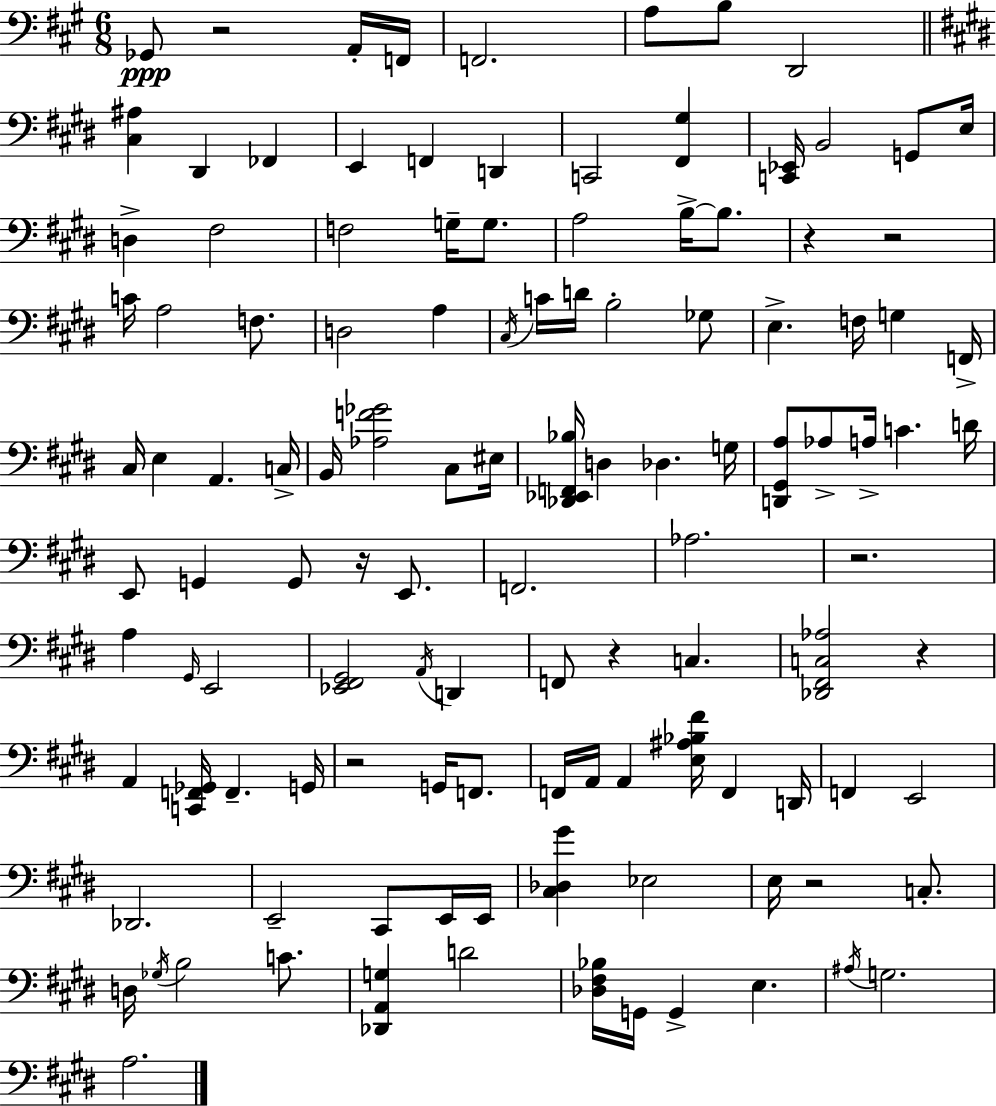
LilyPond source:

{
  \clef bass
  \numericTimeSignature
  \time 6/8
  \key a \major
  ges,8\ppp r2 a,16-. f,16 | f,2. | a8 b8 d,2 | \bar "||" \break \key e \major <cis ais>4 dis,4 fes,4 | e,4 f,4 d,4 | c,2 <fis, gis>4 | <c, ees,>16 b,2 g,8 e16 | \break d4-> fis2 | f2 g16-- g8. | a2 b16->~ b8. | r4 r2 | \break c'16 a2 f8. | d2 a4 | \acciaccatura { cis16 } c'16 d'16 b2-. ges8 | e4.-> f16 g4 f,16-> | \break cis16 e4 a,4. c16-> | b,16 <aes f' ges'>2 cis8 eis16 | <des, ees, f, bes>16 d4 des4. g16 | <d, gis, a>8 aes8-> a16-> c'4. d'16 | \break e,8 g,4 g,8 r16 e,8. | f,2. | aes2. | r2. | \break a4 \grace { gis,16 } e,2 | <ees, fis, gis,>2 \acciaccatura { a,16 } d,4 | f,8 r4 c4. | <des, fis, c aes>2 r4 | \break a,4 <c, f, ges,>16 f,4.-- g,16 | r2 g,16 f,8. | f,16 a,16 a,4 <e ais bes fis'>16 f,4 d,16 | f,4 e,2 | \break des,2. | e,2-- cis,8 e,16 e,16 | <cis des gis'>4 ees2 | e16 r2 c8.-. | \break d16 \acciaccatura { ges16 } b2 c'8. | <des, a, g>4 d'2 | <des fis bes>16 g,16 g,4-> e4. | \acciaccatura { ais16 } g2. | \break a2. | \bar "|."
}